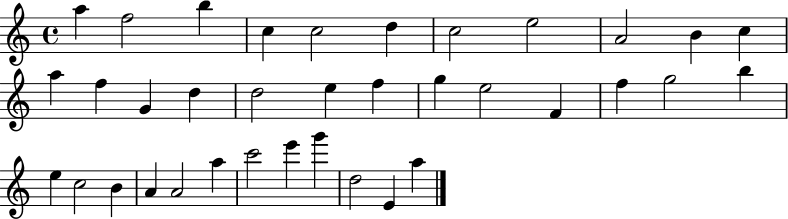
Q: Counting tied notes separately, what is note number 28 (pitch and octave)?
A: A4